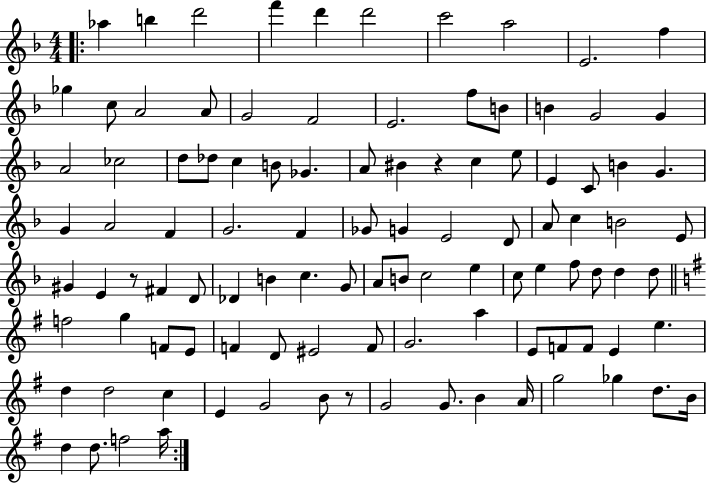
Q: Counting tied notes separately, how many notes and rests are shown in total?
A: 104